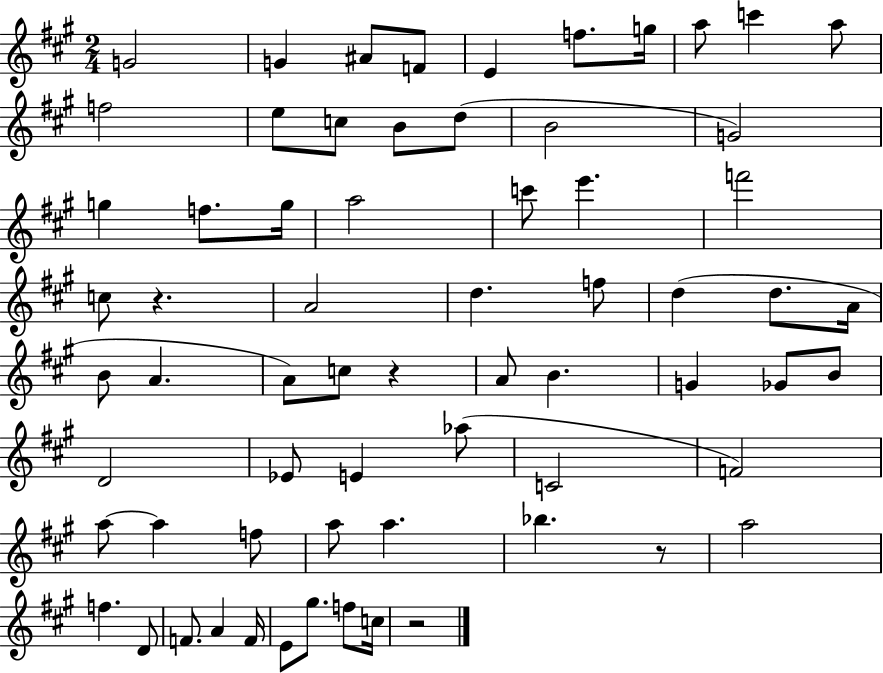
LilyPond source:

{
  \clef treble
  \numericTimeSignature
  \time 2/4
  \key a \major
  g'2 | g'4 ais'8 f'8 | e'4 f''8. g''16 | a''8 c'''4 a''8 | \break f''2 | e''8 c''8 b'8 d''8( | b'2 | g'2) | \break g''4 f''8. g''16 | a''2 | c'''8 e'''4. | f'''2 | \break c''8 r4. | a'2 | d''4. f''8 | d''4( d''8. a'16 | \break b'8 a'4. | a'8) c''8 r4 | a'8 b'4. | g'4 ges'8 b'8 | \break d'2 | ees'8 e'4 aes''8( | c'2 | f'2) | \break a''8~ a''4 f''8 | a''8 a''4. | bes''4. r8 | a''2 | \break f''4. d'8 | f'8. a'4 f'16 | e'8 gis''8. f''8 c''16 | r2 | \break \bar "|."
}